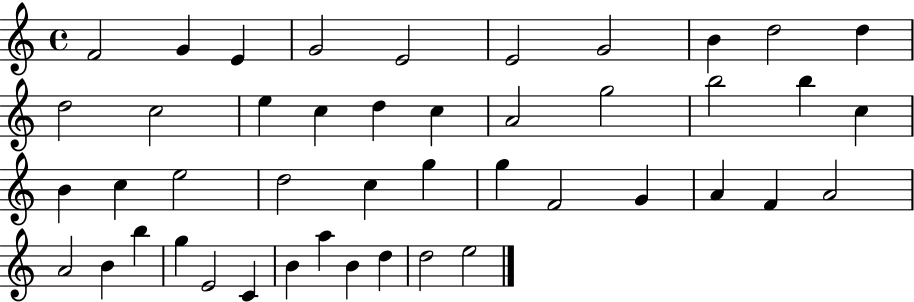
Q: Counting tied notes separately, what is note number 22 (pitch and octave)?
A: B4